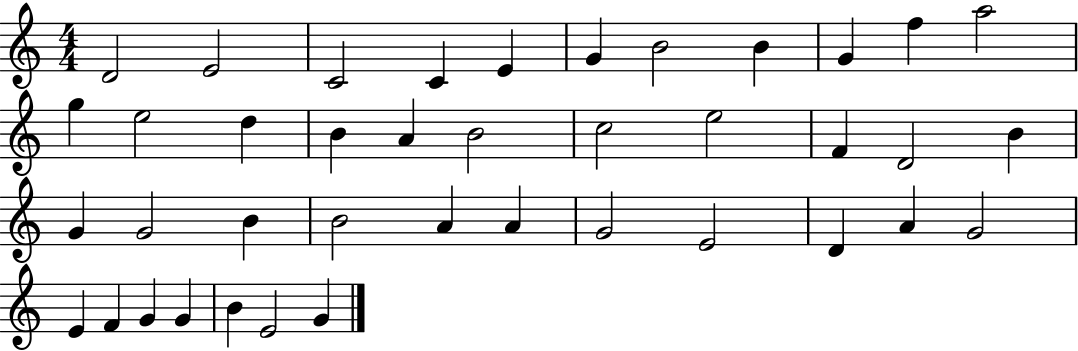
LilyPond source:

{
  \clef treble
  \numericTimeSignature
  \time 4/4
  \key c \major
  d'2 e'2 | c'2 c'4 e'4 | g'4 b'2 b'4 | g'4 f''4 a''2 | \break g''4 e''2 d''4 | b'4 a'4 b'2 | c''2 e''2 | f'4 d'2 b'4 | \break g'4 g'2 b'4 | b'2 a'4 a'4 | g'2 e'2 | d'4 a'4 g'2 | \break e'4 f'4 g'4 g'4 | b'4 e'2 g'4 | \bar "|."
}